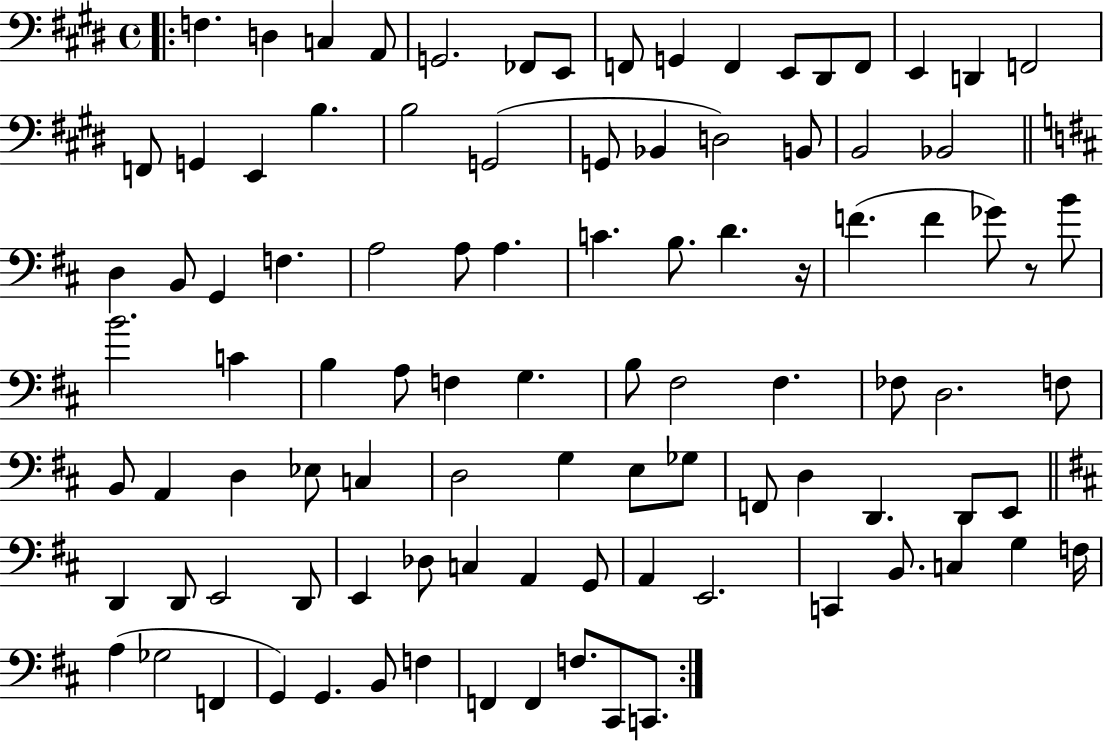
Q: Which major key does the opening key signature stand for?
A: E major